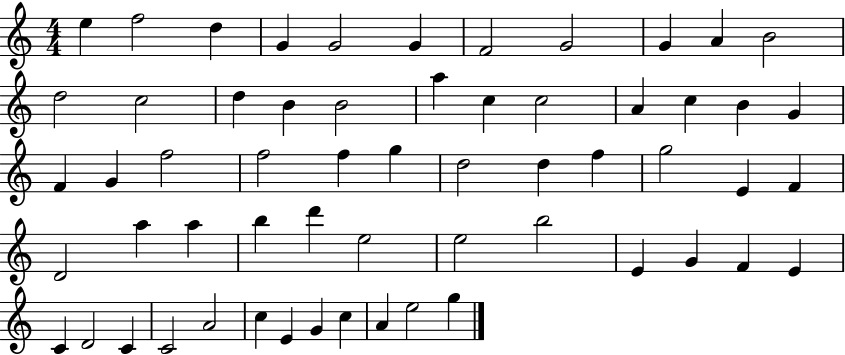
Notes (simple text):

E5/q F5/h D5/q G4/q G4/h G4/q F4/h G4/h G4/q A4/q B4/h D5/h C5/h D5/q B4/q B4/h A5/q C5/q C5/h A4/q C5/q B4/q G4/q F4/q G4/q F5/h F5/h F5/q G5/q D5/h D5/q F5/q G5/h E4/q F4/q D4/h A5/q A5/q B5/q D6/q E5/h E5/h B5/h E4/q G4/q F4/q E4/q C4/q D4/h C4/q C4/h A4/h C5/q E4/q G4/q C5/q A4/q E5/h G5/q